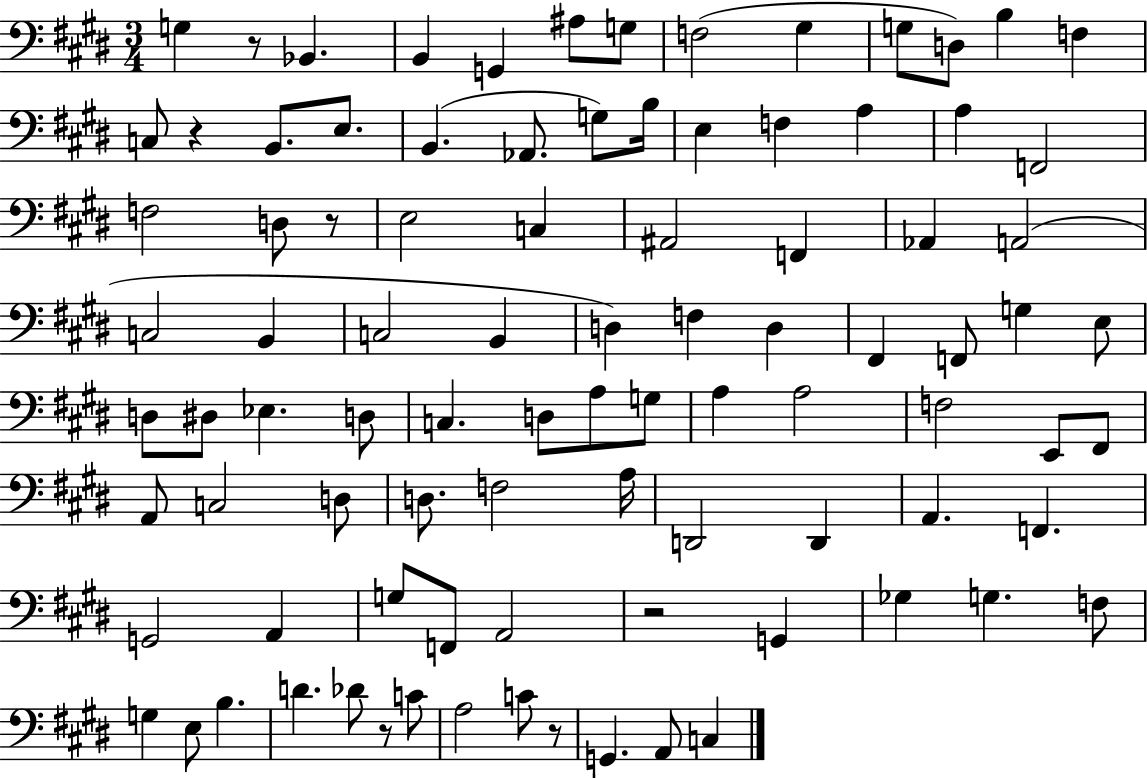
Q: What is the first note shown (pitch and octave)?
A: G3